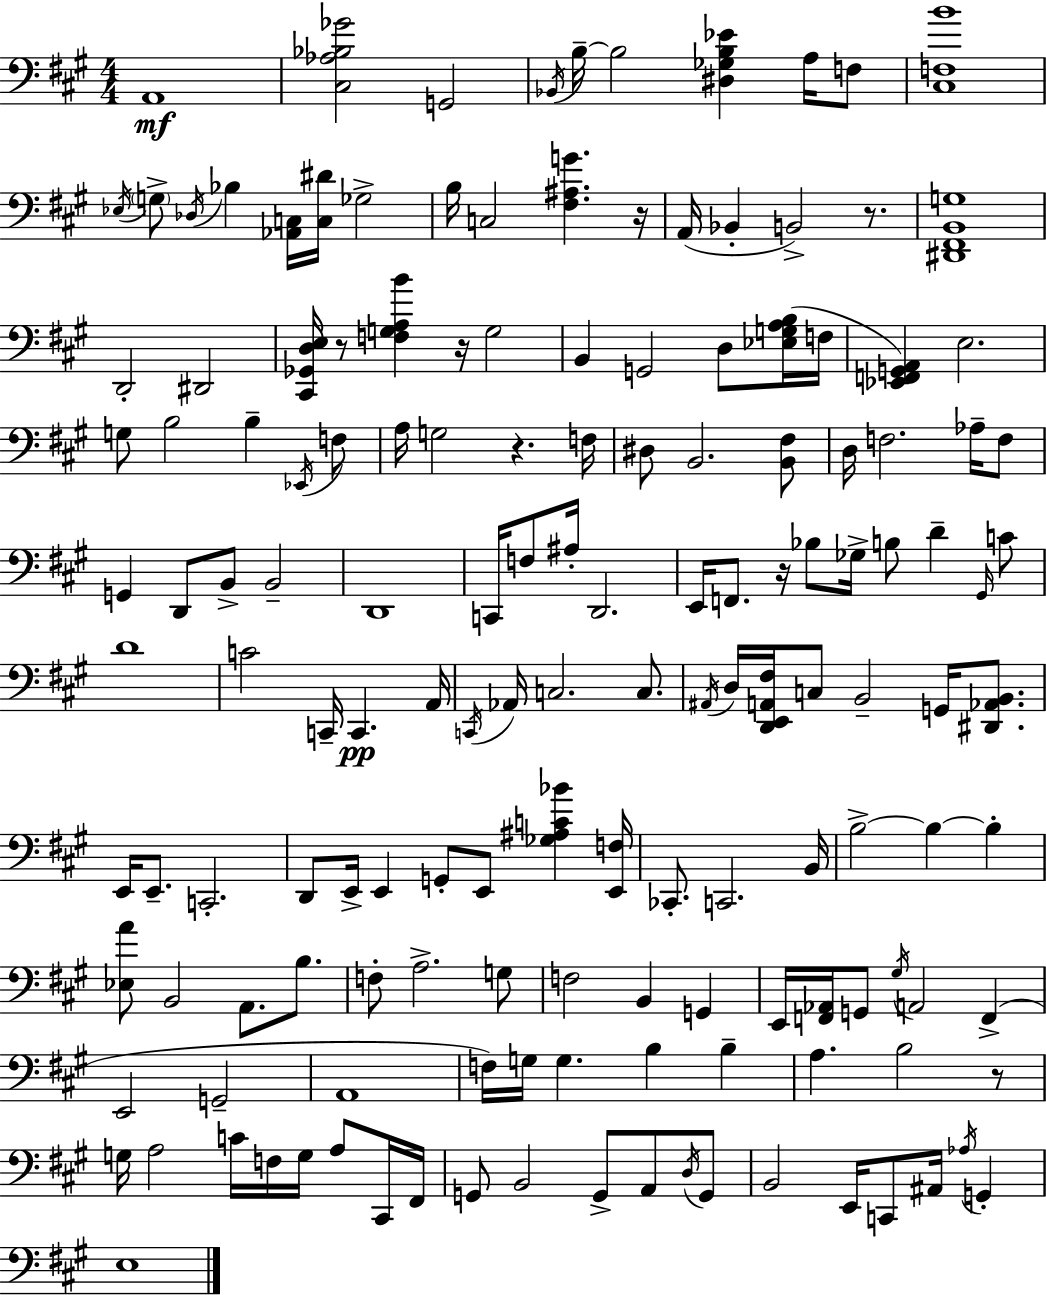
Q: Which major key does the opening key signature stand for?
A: A major